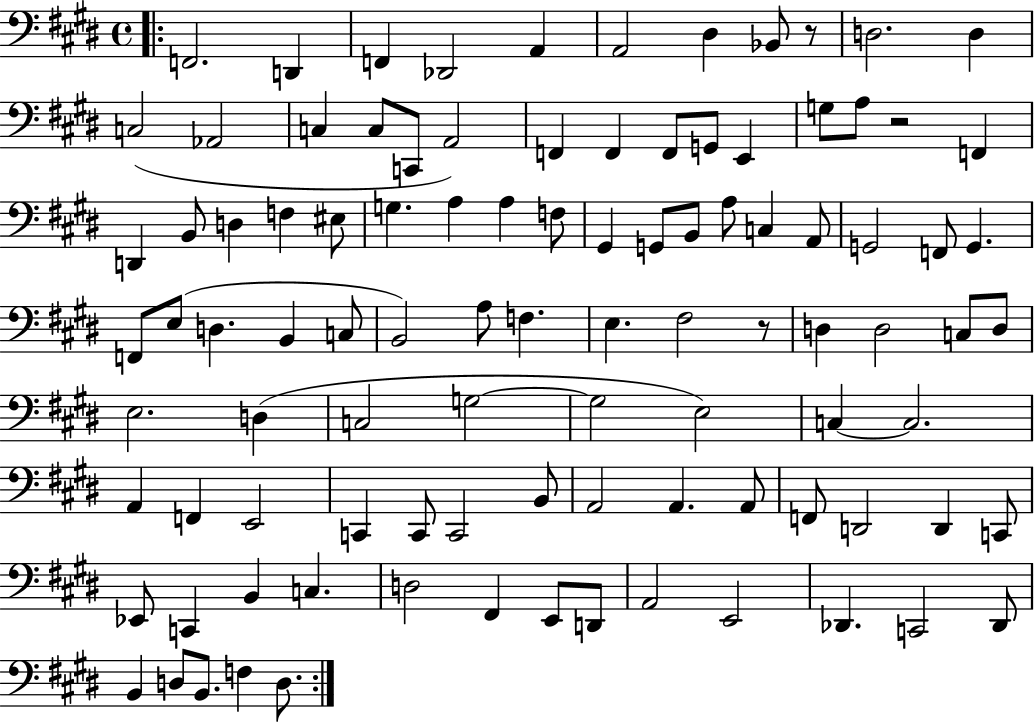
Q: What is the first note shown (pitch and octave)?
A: F2